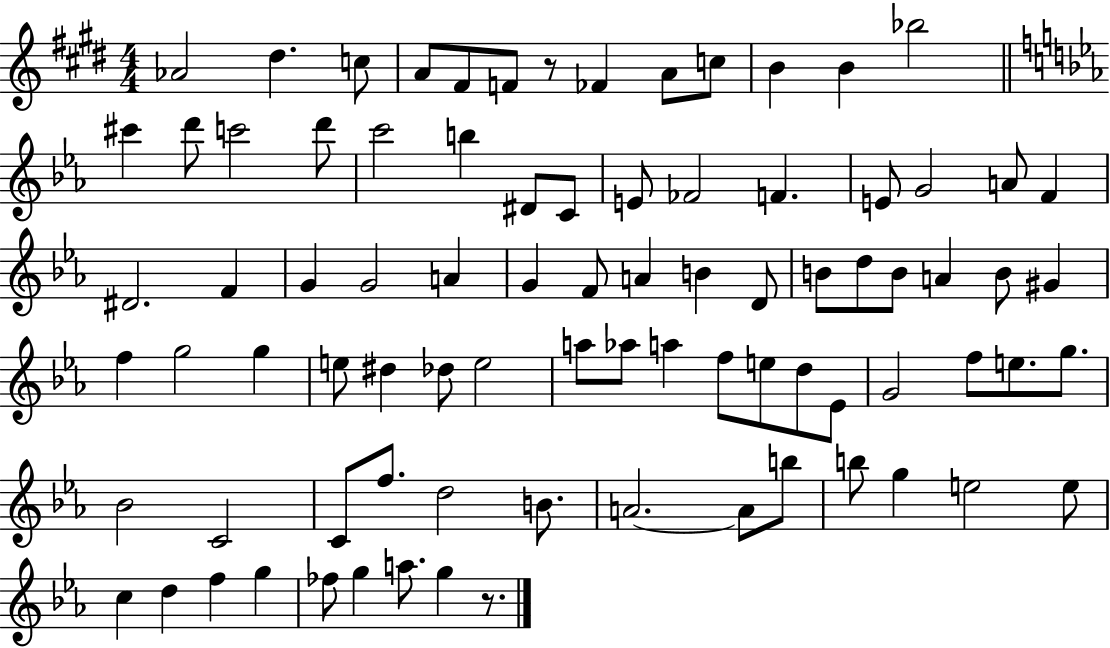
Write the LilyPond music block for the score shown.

{
  \clef treble
  \numericTimeSignature
  \time 4/4
  \key e \major
  aes'2 dis''4. c''8 | a'8 fis'8 f'8 r8 fes'4 a'8 c''8 | b'4 b'4 bes''2 | \bar "||" \break \key ees \major cis'''4 d'''8 c'''2 d'''8 | c'''2 b''4 dis'8 c'8 | e'8 fes'2 f'4. | e'8 g'2 a'8 f'4 | \break dis'2. f'4 | g'4 g'2 a'4 | g'4 f'8 a'4 b'4 d'8 | b'8 d''8 b'8 a'4 b'8 gis'4 | \break f''4 g''2 g''4 | e''8 dis''4 des''8 e''2 | a''8 aes''8 a''4 f''8 e''8 d''8 ees'8 | g'2 f''8 e''8. g''8. | \break bes'2 c'2 | c'8 f''8. d''2 b'8. | a'2.~ a'8 b''8 | b''8 g''4 e''2 e''8 | \break c''4 d''4 f''4 g''4 | fes''8 g''4 a''8. g''4 r8. | \bar "|."
}